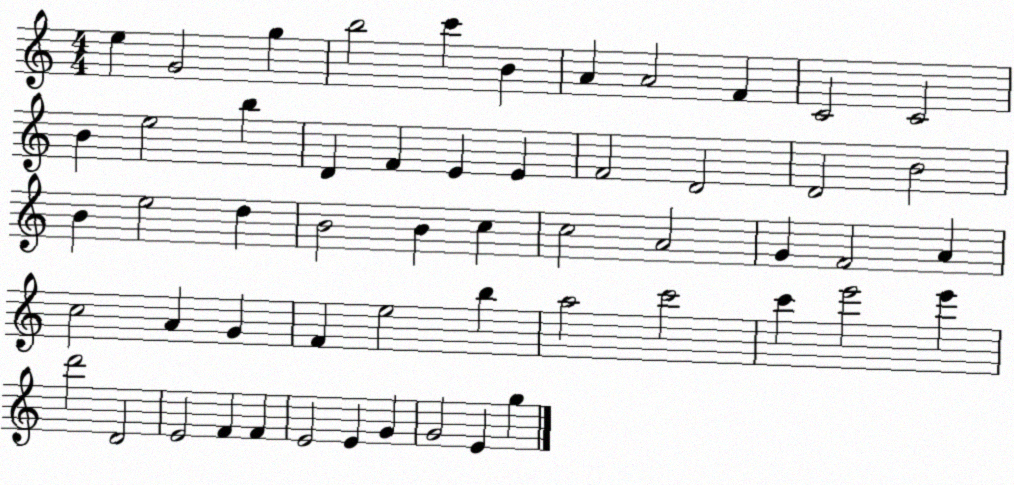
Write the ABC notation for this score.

X:1
T:
M:4/4
L:1/8
K:C
e2 G4 g2 | b4 c'2 B2 | A2 A4 F2 | C4 C4 |
B2 e4 b2 | D2 F2 E2 E2 | F4 D4 | D4 B4 |
B2 e4 d2 | B4 B2 c2 | c4 A4 | G2 F4 A2 |
c4 A2 G2 | F2 e4 b2 | a4 c'4 | c'2 e'4 e'2 |
d'4 D4 | E4 F2 F2 | E4 E2 G2 | G4 E2 g2 |]